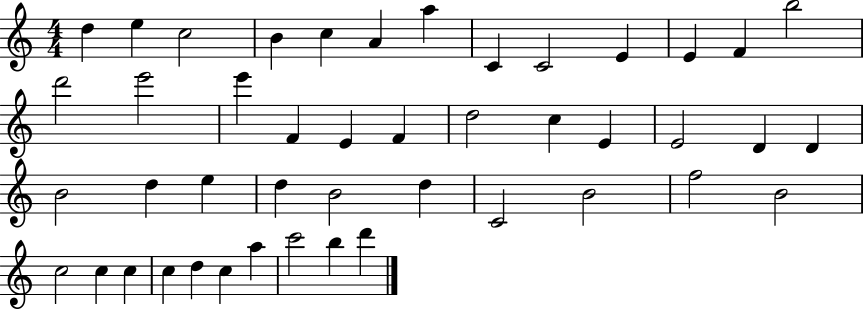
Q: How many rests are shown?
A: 0